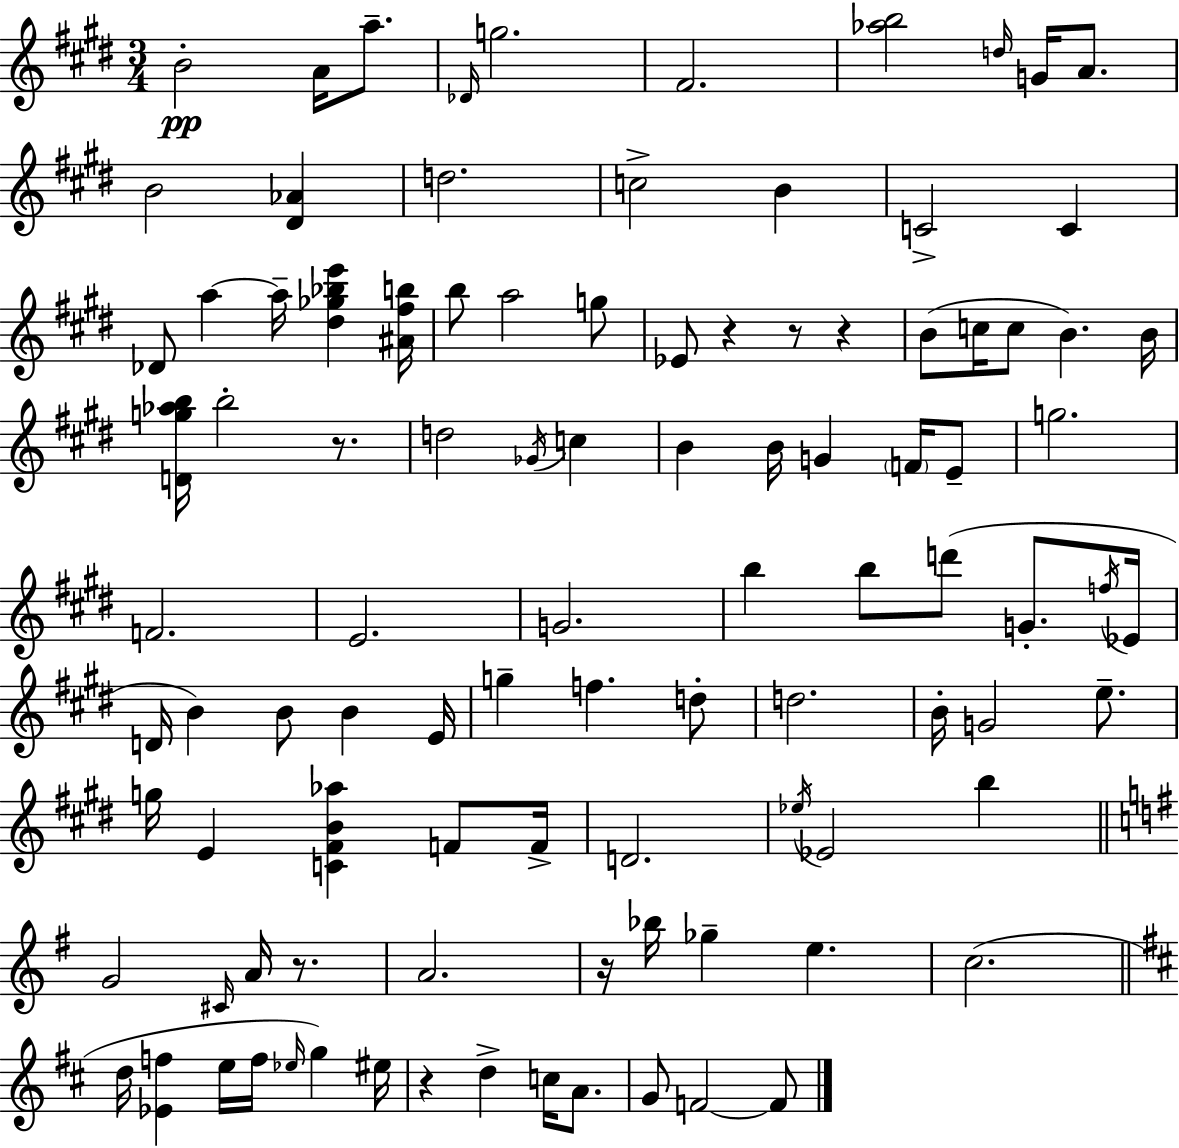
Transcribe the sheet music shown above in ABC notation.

X:1
T:
M:3/4
L:1/8
K:E
!pp!.B4 A/2 !tenuto!a3/2 | {_D/2} =g6 | F6 | [_ab]4 {=d/2} =G/2 =A3/2 |
B4 [D_A]2 | =d6 | !accent!=c4 B2 | !accent!=C4 =C2 |
_D a2- !tenuto!a/2 [^d_g_be']2 [^Af=b]/2 | b a4 =g | _E z2 z z2 | (B =c/2 =c B3) B/2 |
[=D=g_ab]/2 .b4 z3/2 | =d4 {/_G/2} =c2 | B2 B/2 =G2 =F/2 !tenuto!E | =g6 |
=F6 | E6 | =G6 | b2 b (=d' .=G3/2 {/=f/2} _E/2 |
=D/2 B2) B B2 E/2 | !tenuto!=g2 =f3 .=d | =d6 | .B/2 =G4 !tenuto!e3/2 |
=g/2 E2 [=CFB_a]2 =F !accent!=F/2 | =D6 | {/_e/2} _E4 b2 ||
K:Em
G4 {^C/2} A/2 z3/2 | A6 | z/2 _b/2 !tenuto!_g2 e3 | (c6 ||
K:D
d/2 [_E=f]2 =e/2 =f/2 {_e/2} g2) ^e/2 | z2 !accent!d2 =c/2 A3/2 | G =F4- =F |]